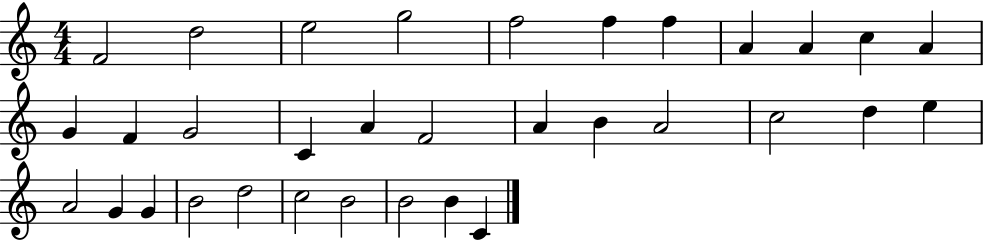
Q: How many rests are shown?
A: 0